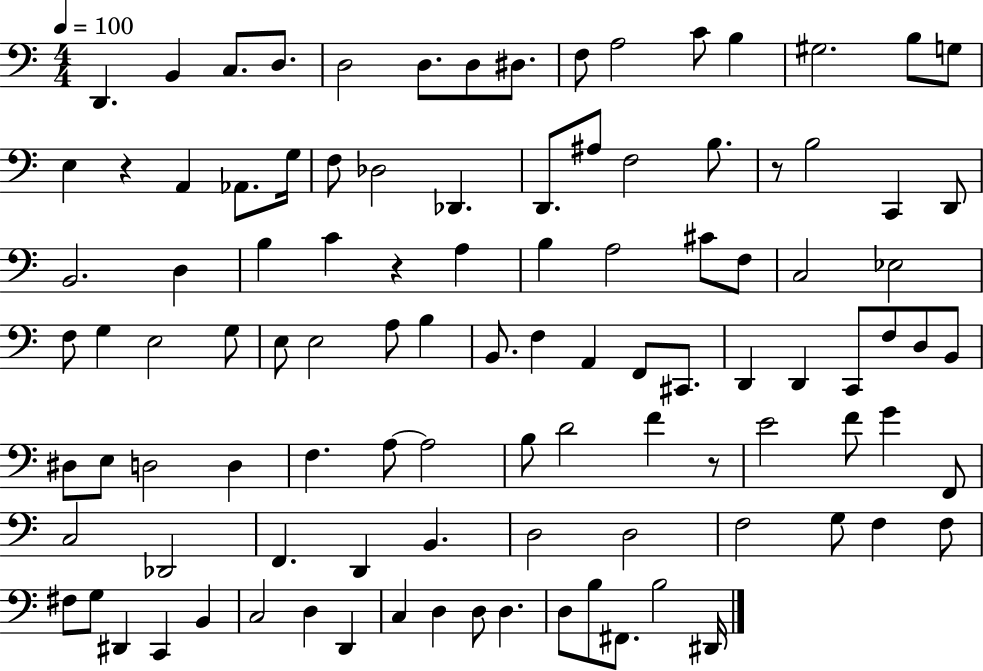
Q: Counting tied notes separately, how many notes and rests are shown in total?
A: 105